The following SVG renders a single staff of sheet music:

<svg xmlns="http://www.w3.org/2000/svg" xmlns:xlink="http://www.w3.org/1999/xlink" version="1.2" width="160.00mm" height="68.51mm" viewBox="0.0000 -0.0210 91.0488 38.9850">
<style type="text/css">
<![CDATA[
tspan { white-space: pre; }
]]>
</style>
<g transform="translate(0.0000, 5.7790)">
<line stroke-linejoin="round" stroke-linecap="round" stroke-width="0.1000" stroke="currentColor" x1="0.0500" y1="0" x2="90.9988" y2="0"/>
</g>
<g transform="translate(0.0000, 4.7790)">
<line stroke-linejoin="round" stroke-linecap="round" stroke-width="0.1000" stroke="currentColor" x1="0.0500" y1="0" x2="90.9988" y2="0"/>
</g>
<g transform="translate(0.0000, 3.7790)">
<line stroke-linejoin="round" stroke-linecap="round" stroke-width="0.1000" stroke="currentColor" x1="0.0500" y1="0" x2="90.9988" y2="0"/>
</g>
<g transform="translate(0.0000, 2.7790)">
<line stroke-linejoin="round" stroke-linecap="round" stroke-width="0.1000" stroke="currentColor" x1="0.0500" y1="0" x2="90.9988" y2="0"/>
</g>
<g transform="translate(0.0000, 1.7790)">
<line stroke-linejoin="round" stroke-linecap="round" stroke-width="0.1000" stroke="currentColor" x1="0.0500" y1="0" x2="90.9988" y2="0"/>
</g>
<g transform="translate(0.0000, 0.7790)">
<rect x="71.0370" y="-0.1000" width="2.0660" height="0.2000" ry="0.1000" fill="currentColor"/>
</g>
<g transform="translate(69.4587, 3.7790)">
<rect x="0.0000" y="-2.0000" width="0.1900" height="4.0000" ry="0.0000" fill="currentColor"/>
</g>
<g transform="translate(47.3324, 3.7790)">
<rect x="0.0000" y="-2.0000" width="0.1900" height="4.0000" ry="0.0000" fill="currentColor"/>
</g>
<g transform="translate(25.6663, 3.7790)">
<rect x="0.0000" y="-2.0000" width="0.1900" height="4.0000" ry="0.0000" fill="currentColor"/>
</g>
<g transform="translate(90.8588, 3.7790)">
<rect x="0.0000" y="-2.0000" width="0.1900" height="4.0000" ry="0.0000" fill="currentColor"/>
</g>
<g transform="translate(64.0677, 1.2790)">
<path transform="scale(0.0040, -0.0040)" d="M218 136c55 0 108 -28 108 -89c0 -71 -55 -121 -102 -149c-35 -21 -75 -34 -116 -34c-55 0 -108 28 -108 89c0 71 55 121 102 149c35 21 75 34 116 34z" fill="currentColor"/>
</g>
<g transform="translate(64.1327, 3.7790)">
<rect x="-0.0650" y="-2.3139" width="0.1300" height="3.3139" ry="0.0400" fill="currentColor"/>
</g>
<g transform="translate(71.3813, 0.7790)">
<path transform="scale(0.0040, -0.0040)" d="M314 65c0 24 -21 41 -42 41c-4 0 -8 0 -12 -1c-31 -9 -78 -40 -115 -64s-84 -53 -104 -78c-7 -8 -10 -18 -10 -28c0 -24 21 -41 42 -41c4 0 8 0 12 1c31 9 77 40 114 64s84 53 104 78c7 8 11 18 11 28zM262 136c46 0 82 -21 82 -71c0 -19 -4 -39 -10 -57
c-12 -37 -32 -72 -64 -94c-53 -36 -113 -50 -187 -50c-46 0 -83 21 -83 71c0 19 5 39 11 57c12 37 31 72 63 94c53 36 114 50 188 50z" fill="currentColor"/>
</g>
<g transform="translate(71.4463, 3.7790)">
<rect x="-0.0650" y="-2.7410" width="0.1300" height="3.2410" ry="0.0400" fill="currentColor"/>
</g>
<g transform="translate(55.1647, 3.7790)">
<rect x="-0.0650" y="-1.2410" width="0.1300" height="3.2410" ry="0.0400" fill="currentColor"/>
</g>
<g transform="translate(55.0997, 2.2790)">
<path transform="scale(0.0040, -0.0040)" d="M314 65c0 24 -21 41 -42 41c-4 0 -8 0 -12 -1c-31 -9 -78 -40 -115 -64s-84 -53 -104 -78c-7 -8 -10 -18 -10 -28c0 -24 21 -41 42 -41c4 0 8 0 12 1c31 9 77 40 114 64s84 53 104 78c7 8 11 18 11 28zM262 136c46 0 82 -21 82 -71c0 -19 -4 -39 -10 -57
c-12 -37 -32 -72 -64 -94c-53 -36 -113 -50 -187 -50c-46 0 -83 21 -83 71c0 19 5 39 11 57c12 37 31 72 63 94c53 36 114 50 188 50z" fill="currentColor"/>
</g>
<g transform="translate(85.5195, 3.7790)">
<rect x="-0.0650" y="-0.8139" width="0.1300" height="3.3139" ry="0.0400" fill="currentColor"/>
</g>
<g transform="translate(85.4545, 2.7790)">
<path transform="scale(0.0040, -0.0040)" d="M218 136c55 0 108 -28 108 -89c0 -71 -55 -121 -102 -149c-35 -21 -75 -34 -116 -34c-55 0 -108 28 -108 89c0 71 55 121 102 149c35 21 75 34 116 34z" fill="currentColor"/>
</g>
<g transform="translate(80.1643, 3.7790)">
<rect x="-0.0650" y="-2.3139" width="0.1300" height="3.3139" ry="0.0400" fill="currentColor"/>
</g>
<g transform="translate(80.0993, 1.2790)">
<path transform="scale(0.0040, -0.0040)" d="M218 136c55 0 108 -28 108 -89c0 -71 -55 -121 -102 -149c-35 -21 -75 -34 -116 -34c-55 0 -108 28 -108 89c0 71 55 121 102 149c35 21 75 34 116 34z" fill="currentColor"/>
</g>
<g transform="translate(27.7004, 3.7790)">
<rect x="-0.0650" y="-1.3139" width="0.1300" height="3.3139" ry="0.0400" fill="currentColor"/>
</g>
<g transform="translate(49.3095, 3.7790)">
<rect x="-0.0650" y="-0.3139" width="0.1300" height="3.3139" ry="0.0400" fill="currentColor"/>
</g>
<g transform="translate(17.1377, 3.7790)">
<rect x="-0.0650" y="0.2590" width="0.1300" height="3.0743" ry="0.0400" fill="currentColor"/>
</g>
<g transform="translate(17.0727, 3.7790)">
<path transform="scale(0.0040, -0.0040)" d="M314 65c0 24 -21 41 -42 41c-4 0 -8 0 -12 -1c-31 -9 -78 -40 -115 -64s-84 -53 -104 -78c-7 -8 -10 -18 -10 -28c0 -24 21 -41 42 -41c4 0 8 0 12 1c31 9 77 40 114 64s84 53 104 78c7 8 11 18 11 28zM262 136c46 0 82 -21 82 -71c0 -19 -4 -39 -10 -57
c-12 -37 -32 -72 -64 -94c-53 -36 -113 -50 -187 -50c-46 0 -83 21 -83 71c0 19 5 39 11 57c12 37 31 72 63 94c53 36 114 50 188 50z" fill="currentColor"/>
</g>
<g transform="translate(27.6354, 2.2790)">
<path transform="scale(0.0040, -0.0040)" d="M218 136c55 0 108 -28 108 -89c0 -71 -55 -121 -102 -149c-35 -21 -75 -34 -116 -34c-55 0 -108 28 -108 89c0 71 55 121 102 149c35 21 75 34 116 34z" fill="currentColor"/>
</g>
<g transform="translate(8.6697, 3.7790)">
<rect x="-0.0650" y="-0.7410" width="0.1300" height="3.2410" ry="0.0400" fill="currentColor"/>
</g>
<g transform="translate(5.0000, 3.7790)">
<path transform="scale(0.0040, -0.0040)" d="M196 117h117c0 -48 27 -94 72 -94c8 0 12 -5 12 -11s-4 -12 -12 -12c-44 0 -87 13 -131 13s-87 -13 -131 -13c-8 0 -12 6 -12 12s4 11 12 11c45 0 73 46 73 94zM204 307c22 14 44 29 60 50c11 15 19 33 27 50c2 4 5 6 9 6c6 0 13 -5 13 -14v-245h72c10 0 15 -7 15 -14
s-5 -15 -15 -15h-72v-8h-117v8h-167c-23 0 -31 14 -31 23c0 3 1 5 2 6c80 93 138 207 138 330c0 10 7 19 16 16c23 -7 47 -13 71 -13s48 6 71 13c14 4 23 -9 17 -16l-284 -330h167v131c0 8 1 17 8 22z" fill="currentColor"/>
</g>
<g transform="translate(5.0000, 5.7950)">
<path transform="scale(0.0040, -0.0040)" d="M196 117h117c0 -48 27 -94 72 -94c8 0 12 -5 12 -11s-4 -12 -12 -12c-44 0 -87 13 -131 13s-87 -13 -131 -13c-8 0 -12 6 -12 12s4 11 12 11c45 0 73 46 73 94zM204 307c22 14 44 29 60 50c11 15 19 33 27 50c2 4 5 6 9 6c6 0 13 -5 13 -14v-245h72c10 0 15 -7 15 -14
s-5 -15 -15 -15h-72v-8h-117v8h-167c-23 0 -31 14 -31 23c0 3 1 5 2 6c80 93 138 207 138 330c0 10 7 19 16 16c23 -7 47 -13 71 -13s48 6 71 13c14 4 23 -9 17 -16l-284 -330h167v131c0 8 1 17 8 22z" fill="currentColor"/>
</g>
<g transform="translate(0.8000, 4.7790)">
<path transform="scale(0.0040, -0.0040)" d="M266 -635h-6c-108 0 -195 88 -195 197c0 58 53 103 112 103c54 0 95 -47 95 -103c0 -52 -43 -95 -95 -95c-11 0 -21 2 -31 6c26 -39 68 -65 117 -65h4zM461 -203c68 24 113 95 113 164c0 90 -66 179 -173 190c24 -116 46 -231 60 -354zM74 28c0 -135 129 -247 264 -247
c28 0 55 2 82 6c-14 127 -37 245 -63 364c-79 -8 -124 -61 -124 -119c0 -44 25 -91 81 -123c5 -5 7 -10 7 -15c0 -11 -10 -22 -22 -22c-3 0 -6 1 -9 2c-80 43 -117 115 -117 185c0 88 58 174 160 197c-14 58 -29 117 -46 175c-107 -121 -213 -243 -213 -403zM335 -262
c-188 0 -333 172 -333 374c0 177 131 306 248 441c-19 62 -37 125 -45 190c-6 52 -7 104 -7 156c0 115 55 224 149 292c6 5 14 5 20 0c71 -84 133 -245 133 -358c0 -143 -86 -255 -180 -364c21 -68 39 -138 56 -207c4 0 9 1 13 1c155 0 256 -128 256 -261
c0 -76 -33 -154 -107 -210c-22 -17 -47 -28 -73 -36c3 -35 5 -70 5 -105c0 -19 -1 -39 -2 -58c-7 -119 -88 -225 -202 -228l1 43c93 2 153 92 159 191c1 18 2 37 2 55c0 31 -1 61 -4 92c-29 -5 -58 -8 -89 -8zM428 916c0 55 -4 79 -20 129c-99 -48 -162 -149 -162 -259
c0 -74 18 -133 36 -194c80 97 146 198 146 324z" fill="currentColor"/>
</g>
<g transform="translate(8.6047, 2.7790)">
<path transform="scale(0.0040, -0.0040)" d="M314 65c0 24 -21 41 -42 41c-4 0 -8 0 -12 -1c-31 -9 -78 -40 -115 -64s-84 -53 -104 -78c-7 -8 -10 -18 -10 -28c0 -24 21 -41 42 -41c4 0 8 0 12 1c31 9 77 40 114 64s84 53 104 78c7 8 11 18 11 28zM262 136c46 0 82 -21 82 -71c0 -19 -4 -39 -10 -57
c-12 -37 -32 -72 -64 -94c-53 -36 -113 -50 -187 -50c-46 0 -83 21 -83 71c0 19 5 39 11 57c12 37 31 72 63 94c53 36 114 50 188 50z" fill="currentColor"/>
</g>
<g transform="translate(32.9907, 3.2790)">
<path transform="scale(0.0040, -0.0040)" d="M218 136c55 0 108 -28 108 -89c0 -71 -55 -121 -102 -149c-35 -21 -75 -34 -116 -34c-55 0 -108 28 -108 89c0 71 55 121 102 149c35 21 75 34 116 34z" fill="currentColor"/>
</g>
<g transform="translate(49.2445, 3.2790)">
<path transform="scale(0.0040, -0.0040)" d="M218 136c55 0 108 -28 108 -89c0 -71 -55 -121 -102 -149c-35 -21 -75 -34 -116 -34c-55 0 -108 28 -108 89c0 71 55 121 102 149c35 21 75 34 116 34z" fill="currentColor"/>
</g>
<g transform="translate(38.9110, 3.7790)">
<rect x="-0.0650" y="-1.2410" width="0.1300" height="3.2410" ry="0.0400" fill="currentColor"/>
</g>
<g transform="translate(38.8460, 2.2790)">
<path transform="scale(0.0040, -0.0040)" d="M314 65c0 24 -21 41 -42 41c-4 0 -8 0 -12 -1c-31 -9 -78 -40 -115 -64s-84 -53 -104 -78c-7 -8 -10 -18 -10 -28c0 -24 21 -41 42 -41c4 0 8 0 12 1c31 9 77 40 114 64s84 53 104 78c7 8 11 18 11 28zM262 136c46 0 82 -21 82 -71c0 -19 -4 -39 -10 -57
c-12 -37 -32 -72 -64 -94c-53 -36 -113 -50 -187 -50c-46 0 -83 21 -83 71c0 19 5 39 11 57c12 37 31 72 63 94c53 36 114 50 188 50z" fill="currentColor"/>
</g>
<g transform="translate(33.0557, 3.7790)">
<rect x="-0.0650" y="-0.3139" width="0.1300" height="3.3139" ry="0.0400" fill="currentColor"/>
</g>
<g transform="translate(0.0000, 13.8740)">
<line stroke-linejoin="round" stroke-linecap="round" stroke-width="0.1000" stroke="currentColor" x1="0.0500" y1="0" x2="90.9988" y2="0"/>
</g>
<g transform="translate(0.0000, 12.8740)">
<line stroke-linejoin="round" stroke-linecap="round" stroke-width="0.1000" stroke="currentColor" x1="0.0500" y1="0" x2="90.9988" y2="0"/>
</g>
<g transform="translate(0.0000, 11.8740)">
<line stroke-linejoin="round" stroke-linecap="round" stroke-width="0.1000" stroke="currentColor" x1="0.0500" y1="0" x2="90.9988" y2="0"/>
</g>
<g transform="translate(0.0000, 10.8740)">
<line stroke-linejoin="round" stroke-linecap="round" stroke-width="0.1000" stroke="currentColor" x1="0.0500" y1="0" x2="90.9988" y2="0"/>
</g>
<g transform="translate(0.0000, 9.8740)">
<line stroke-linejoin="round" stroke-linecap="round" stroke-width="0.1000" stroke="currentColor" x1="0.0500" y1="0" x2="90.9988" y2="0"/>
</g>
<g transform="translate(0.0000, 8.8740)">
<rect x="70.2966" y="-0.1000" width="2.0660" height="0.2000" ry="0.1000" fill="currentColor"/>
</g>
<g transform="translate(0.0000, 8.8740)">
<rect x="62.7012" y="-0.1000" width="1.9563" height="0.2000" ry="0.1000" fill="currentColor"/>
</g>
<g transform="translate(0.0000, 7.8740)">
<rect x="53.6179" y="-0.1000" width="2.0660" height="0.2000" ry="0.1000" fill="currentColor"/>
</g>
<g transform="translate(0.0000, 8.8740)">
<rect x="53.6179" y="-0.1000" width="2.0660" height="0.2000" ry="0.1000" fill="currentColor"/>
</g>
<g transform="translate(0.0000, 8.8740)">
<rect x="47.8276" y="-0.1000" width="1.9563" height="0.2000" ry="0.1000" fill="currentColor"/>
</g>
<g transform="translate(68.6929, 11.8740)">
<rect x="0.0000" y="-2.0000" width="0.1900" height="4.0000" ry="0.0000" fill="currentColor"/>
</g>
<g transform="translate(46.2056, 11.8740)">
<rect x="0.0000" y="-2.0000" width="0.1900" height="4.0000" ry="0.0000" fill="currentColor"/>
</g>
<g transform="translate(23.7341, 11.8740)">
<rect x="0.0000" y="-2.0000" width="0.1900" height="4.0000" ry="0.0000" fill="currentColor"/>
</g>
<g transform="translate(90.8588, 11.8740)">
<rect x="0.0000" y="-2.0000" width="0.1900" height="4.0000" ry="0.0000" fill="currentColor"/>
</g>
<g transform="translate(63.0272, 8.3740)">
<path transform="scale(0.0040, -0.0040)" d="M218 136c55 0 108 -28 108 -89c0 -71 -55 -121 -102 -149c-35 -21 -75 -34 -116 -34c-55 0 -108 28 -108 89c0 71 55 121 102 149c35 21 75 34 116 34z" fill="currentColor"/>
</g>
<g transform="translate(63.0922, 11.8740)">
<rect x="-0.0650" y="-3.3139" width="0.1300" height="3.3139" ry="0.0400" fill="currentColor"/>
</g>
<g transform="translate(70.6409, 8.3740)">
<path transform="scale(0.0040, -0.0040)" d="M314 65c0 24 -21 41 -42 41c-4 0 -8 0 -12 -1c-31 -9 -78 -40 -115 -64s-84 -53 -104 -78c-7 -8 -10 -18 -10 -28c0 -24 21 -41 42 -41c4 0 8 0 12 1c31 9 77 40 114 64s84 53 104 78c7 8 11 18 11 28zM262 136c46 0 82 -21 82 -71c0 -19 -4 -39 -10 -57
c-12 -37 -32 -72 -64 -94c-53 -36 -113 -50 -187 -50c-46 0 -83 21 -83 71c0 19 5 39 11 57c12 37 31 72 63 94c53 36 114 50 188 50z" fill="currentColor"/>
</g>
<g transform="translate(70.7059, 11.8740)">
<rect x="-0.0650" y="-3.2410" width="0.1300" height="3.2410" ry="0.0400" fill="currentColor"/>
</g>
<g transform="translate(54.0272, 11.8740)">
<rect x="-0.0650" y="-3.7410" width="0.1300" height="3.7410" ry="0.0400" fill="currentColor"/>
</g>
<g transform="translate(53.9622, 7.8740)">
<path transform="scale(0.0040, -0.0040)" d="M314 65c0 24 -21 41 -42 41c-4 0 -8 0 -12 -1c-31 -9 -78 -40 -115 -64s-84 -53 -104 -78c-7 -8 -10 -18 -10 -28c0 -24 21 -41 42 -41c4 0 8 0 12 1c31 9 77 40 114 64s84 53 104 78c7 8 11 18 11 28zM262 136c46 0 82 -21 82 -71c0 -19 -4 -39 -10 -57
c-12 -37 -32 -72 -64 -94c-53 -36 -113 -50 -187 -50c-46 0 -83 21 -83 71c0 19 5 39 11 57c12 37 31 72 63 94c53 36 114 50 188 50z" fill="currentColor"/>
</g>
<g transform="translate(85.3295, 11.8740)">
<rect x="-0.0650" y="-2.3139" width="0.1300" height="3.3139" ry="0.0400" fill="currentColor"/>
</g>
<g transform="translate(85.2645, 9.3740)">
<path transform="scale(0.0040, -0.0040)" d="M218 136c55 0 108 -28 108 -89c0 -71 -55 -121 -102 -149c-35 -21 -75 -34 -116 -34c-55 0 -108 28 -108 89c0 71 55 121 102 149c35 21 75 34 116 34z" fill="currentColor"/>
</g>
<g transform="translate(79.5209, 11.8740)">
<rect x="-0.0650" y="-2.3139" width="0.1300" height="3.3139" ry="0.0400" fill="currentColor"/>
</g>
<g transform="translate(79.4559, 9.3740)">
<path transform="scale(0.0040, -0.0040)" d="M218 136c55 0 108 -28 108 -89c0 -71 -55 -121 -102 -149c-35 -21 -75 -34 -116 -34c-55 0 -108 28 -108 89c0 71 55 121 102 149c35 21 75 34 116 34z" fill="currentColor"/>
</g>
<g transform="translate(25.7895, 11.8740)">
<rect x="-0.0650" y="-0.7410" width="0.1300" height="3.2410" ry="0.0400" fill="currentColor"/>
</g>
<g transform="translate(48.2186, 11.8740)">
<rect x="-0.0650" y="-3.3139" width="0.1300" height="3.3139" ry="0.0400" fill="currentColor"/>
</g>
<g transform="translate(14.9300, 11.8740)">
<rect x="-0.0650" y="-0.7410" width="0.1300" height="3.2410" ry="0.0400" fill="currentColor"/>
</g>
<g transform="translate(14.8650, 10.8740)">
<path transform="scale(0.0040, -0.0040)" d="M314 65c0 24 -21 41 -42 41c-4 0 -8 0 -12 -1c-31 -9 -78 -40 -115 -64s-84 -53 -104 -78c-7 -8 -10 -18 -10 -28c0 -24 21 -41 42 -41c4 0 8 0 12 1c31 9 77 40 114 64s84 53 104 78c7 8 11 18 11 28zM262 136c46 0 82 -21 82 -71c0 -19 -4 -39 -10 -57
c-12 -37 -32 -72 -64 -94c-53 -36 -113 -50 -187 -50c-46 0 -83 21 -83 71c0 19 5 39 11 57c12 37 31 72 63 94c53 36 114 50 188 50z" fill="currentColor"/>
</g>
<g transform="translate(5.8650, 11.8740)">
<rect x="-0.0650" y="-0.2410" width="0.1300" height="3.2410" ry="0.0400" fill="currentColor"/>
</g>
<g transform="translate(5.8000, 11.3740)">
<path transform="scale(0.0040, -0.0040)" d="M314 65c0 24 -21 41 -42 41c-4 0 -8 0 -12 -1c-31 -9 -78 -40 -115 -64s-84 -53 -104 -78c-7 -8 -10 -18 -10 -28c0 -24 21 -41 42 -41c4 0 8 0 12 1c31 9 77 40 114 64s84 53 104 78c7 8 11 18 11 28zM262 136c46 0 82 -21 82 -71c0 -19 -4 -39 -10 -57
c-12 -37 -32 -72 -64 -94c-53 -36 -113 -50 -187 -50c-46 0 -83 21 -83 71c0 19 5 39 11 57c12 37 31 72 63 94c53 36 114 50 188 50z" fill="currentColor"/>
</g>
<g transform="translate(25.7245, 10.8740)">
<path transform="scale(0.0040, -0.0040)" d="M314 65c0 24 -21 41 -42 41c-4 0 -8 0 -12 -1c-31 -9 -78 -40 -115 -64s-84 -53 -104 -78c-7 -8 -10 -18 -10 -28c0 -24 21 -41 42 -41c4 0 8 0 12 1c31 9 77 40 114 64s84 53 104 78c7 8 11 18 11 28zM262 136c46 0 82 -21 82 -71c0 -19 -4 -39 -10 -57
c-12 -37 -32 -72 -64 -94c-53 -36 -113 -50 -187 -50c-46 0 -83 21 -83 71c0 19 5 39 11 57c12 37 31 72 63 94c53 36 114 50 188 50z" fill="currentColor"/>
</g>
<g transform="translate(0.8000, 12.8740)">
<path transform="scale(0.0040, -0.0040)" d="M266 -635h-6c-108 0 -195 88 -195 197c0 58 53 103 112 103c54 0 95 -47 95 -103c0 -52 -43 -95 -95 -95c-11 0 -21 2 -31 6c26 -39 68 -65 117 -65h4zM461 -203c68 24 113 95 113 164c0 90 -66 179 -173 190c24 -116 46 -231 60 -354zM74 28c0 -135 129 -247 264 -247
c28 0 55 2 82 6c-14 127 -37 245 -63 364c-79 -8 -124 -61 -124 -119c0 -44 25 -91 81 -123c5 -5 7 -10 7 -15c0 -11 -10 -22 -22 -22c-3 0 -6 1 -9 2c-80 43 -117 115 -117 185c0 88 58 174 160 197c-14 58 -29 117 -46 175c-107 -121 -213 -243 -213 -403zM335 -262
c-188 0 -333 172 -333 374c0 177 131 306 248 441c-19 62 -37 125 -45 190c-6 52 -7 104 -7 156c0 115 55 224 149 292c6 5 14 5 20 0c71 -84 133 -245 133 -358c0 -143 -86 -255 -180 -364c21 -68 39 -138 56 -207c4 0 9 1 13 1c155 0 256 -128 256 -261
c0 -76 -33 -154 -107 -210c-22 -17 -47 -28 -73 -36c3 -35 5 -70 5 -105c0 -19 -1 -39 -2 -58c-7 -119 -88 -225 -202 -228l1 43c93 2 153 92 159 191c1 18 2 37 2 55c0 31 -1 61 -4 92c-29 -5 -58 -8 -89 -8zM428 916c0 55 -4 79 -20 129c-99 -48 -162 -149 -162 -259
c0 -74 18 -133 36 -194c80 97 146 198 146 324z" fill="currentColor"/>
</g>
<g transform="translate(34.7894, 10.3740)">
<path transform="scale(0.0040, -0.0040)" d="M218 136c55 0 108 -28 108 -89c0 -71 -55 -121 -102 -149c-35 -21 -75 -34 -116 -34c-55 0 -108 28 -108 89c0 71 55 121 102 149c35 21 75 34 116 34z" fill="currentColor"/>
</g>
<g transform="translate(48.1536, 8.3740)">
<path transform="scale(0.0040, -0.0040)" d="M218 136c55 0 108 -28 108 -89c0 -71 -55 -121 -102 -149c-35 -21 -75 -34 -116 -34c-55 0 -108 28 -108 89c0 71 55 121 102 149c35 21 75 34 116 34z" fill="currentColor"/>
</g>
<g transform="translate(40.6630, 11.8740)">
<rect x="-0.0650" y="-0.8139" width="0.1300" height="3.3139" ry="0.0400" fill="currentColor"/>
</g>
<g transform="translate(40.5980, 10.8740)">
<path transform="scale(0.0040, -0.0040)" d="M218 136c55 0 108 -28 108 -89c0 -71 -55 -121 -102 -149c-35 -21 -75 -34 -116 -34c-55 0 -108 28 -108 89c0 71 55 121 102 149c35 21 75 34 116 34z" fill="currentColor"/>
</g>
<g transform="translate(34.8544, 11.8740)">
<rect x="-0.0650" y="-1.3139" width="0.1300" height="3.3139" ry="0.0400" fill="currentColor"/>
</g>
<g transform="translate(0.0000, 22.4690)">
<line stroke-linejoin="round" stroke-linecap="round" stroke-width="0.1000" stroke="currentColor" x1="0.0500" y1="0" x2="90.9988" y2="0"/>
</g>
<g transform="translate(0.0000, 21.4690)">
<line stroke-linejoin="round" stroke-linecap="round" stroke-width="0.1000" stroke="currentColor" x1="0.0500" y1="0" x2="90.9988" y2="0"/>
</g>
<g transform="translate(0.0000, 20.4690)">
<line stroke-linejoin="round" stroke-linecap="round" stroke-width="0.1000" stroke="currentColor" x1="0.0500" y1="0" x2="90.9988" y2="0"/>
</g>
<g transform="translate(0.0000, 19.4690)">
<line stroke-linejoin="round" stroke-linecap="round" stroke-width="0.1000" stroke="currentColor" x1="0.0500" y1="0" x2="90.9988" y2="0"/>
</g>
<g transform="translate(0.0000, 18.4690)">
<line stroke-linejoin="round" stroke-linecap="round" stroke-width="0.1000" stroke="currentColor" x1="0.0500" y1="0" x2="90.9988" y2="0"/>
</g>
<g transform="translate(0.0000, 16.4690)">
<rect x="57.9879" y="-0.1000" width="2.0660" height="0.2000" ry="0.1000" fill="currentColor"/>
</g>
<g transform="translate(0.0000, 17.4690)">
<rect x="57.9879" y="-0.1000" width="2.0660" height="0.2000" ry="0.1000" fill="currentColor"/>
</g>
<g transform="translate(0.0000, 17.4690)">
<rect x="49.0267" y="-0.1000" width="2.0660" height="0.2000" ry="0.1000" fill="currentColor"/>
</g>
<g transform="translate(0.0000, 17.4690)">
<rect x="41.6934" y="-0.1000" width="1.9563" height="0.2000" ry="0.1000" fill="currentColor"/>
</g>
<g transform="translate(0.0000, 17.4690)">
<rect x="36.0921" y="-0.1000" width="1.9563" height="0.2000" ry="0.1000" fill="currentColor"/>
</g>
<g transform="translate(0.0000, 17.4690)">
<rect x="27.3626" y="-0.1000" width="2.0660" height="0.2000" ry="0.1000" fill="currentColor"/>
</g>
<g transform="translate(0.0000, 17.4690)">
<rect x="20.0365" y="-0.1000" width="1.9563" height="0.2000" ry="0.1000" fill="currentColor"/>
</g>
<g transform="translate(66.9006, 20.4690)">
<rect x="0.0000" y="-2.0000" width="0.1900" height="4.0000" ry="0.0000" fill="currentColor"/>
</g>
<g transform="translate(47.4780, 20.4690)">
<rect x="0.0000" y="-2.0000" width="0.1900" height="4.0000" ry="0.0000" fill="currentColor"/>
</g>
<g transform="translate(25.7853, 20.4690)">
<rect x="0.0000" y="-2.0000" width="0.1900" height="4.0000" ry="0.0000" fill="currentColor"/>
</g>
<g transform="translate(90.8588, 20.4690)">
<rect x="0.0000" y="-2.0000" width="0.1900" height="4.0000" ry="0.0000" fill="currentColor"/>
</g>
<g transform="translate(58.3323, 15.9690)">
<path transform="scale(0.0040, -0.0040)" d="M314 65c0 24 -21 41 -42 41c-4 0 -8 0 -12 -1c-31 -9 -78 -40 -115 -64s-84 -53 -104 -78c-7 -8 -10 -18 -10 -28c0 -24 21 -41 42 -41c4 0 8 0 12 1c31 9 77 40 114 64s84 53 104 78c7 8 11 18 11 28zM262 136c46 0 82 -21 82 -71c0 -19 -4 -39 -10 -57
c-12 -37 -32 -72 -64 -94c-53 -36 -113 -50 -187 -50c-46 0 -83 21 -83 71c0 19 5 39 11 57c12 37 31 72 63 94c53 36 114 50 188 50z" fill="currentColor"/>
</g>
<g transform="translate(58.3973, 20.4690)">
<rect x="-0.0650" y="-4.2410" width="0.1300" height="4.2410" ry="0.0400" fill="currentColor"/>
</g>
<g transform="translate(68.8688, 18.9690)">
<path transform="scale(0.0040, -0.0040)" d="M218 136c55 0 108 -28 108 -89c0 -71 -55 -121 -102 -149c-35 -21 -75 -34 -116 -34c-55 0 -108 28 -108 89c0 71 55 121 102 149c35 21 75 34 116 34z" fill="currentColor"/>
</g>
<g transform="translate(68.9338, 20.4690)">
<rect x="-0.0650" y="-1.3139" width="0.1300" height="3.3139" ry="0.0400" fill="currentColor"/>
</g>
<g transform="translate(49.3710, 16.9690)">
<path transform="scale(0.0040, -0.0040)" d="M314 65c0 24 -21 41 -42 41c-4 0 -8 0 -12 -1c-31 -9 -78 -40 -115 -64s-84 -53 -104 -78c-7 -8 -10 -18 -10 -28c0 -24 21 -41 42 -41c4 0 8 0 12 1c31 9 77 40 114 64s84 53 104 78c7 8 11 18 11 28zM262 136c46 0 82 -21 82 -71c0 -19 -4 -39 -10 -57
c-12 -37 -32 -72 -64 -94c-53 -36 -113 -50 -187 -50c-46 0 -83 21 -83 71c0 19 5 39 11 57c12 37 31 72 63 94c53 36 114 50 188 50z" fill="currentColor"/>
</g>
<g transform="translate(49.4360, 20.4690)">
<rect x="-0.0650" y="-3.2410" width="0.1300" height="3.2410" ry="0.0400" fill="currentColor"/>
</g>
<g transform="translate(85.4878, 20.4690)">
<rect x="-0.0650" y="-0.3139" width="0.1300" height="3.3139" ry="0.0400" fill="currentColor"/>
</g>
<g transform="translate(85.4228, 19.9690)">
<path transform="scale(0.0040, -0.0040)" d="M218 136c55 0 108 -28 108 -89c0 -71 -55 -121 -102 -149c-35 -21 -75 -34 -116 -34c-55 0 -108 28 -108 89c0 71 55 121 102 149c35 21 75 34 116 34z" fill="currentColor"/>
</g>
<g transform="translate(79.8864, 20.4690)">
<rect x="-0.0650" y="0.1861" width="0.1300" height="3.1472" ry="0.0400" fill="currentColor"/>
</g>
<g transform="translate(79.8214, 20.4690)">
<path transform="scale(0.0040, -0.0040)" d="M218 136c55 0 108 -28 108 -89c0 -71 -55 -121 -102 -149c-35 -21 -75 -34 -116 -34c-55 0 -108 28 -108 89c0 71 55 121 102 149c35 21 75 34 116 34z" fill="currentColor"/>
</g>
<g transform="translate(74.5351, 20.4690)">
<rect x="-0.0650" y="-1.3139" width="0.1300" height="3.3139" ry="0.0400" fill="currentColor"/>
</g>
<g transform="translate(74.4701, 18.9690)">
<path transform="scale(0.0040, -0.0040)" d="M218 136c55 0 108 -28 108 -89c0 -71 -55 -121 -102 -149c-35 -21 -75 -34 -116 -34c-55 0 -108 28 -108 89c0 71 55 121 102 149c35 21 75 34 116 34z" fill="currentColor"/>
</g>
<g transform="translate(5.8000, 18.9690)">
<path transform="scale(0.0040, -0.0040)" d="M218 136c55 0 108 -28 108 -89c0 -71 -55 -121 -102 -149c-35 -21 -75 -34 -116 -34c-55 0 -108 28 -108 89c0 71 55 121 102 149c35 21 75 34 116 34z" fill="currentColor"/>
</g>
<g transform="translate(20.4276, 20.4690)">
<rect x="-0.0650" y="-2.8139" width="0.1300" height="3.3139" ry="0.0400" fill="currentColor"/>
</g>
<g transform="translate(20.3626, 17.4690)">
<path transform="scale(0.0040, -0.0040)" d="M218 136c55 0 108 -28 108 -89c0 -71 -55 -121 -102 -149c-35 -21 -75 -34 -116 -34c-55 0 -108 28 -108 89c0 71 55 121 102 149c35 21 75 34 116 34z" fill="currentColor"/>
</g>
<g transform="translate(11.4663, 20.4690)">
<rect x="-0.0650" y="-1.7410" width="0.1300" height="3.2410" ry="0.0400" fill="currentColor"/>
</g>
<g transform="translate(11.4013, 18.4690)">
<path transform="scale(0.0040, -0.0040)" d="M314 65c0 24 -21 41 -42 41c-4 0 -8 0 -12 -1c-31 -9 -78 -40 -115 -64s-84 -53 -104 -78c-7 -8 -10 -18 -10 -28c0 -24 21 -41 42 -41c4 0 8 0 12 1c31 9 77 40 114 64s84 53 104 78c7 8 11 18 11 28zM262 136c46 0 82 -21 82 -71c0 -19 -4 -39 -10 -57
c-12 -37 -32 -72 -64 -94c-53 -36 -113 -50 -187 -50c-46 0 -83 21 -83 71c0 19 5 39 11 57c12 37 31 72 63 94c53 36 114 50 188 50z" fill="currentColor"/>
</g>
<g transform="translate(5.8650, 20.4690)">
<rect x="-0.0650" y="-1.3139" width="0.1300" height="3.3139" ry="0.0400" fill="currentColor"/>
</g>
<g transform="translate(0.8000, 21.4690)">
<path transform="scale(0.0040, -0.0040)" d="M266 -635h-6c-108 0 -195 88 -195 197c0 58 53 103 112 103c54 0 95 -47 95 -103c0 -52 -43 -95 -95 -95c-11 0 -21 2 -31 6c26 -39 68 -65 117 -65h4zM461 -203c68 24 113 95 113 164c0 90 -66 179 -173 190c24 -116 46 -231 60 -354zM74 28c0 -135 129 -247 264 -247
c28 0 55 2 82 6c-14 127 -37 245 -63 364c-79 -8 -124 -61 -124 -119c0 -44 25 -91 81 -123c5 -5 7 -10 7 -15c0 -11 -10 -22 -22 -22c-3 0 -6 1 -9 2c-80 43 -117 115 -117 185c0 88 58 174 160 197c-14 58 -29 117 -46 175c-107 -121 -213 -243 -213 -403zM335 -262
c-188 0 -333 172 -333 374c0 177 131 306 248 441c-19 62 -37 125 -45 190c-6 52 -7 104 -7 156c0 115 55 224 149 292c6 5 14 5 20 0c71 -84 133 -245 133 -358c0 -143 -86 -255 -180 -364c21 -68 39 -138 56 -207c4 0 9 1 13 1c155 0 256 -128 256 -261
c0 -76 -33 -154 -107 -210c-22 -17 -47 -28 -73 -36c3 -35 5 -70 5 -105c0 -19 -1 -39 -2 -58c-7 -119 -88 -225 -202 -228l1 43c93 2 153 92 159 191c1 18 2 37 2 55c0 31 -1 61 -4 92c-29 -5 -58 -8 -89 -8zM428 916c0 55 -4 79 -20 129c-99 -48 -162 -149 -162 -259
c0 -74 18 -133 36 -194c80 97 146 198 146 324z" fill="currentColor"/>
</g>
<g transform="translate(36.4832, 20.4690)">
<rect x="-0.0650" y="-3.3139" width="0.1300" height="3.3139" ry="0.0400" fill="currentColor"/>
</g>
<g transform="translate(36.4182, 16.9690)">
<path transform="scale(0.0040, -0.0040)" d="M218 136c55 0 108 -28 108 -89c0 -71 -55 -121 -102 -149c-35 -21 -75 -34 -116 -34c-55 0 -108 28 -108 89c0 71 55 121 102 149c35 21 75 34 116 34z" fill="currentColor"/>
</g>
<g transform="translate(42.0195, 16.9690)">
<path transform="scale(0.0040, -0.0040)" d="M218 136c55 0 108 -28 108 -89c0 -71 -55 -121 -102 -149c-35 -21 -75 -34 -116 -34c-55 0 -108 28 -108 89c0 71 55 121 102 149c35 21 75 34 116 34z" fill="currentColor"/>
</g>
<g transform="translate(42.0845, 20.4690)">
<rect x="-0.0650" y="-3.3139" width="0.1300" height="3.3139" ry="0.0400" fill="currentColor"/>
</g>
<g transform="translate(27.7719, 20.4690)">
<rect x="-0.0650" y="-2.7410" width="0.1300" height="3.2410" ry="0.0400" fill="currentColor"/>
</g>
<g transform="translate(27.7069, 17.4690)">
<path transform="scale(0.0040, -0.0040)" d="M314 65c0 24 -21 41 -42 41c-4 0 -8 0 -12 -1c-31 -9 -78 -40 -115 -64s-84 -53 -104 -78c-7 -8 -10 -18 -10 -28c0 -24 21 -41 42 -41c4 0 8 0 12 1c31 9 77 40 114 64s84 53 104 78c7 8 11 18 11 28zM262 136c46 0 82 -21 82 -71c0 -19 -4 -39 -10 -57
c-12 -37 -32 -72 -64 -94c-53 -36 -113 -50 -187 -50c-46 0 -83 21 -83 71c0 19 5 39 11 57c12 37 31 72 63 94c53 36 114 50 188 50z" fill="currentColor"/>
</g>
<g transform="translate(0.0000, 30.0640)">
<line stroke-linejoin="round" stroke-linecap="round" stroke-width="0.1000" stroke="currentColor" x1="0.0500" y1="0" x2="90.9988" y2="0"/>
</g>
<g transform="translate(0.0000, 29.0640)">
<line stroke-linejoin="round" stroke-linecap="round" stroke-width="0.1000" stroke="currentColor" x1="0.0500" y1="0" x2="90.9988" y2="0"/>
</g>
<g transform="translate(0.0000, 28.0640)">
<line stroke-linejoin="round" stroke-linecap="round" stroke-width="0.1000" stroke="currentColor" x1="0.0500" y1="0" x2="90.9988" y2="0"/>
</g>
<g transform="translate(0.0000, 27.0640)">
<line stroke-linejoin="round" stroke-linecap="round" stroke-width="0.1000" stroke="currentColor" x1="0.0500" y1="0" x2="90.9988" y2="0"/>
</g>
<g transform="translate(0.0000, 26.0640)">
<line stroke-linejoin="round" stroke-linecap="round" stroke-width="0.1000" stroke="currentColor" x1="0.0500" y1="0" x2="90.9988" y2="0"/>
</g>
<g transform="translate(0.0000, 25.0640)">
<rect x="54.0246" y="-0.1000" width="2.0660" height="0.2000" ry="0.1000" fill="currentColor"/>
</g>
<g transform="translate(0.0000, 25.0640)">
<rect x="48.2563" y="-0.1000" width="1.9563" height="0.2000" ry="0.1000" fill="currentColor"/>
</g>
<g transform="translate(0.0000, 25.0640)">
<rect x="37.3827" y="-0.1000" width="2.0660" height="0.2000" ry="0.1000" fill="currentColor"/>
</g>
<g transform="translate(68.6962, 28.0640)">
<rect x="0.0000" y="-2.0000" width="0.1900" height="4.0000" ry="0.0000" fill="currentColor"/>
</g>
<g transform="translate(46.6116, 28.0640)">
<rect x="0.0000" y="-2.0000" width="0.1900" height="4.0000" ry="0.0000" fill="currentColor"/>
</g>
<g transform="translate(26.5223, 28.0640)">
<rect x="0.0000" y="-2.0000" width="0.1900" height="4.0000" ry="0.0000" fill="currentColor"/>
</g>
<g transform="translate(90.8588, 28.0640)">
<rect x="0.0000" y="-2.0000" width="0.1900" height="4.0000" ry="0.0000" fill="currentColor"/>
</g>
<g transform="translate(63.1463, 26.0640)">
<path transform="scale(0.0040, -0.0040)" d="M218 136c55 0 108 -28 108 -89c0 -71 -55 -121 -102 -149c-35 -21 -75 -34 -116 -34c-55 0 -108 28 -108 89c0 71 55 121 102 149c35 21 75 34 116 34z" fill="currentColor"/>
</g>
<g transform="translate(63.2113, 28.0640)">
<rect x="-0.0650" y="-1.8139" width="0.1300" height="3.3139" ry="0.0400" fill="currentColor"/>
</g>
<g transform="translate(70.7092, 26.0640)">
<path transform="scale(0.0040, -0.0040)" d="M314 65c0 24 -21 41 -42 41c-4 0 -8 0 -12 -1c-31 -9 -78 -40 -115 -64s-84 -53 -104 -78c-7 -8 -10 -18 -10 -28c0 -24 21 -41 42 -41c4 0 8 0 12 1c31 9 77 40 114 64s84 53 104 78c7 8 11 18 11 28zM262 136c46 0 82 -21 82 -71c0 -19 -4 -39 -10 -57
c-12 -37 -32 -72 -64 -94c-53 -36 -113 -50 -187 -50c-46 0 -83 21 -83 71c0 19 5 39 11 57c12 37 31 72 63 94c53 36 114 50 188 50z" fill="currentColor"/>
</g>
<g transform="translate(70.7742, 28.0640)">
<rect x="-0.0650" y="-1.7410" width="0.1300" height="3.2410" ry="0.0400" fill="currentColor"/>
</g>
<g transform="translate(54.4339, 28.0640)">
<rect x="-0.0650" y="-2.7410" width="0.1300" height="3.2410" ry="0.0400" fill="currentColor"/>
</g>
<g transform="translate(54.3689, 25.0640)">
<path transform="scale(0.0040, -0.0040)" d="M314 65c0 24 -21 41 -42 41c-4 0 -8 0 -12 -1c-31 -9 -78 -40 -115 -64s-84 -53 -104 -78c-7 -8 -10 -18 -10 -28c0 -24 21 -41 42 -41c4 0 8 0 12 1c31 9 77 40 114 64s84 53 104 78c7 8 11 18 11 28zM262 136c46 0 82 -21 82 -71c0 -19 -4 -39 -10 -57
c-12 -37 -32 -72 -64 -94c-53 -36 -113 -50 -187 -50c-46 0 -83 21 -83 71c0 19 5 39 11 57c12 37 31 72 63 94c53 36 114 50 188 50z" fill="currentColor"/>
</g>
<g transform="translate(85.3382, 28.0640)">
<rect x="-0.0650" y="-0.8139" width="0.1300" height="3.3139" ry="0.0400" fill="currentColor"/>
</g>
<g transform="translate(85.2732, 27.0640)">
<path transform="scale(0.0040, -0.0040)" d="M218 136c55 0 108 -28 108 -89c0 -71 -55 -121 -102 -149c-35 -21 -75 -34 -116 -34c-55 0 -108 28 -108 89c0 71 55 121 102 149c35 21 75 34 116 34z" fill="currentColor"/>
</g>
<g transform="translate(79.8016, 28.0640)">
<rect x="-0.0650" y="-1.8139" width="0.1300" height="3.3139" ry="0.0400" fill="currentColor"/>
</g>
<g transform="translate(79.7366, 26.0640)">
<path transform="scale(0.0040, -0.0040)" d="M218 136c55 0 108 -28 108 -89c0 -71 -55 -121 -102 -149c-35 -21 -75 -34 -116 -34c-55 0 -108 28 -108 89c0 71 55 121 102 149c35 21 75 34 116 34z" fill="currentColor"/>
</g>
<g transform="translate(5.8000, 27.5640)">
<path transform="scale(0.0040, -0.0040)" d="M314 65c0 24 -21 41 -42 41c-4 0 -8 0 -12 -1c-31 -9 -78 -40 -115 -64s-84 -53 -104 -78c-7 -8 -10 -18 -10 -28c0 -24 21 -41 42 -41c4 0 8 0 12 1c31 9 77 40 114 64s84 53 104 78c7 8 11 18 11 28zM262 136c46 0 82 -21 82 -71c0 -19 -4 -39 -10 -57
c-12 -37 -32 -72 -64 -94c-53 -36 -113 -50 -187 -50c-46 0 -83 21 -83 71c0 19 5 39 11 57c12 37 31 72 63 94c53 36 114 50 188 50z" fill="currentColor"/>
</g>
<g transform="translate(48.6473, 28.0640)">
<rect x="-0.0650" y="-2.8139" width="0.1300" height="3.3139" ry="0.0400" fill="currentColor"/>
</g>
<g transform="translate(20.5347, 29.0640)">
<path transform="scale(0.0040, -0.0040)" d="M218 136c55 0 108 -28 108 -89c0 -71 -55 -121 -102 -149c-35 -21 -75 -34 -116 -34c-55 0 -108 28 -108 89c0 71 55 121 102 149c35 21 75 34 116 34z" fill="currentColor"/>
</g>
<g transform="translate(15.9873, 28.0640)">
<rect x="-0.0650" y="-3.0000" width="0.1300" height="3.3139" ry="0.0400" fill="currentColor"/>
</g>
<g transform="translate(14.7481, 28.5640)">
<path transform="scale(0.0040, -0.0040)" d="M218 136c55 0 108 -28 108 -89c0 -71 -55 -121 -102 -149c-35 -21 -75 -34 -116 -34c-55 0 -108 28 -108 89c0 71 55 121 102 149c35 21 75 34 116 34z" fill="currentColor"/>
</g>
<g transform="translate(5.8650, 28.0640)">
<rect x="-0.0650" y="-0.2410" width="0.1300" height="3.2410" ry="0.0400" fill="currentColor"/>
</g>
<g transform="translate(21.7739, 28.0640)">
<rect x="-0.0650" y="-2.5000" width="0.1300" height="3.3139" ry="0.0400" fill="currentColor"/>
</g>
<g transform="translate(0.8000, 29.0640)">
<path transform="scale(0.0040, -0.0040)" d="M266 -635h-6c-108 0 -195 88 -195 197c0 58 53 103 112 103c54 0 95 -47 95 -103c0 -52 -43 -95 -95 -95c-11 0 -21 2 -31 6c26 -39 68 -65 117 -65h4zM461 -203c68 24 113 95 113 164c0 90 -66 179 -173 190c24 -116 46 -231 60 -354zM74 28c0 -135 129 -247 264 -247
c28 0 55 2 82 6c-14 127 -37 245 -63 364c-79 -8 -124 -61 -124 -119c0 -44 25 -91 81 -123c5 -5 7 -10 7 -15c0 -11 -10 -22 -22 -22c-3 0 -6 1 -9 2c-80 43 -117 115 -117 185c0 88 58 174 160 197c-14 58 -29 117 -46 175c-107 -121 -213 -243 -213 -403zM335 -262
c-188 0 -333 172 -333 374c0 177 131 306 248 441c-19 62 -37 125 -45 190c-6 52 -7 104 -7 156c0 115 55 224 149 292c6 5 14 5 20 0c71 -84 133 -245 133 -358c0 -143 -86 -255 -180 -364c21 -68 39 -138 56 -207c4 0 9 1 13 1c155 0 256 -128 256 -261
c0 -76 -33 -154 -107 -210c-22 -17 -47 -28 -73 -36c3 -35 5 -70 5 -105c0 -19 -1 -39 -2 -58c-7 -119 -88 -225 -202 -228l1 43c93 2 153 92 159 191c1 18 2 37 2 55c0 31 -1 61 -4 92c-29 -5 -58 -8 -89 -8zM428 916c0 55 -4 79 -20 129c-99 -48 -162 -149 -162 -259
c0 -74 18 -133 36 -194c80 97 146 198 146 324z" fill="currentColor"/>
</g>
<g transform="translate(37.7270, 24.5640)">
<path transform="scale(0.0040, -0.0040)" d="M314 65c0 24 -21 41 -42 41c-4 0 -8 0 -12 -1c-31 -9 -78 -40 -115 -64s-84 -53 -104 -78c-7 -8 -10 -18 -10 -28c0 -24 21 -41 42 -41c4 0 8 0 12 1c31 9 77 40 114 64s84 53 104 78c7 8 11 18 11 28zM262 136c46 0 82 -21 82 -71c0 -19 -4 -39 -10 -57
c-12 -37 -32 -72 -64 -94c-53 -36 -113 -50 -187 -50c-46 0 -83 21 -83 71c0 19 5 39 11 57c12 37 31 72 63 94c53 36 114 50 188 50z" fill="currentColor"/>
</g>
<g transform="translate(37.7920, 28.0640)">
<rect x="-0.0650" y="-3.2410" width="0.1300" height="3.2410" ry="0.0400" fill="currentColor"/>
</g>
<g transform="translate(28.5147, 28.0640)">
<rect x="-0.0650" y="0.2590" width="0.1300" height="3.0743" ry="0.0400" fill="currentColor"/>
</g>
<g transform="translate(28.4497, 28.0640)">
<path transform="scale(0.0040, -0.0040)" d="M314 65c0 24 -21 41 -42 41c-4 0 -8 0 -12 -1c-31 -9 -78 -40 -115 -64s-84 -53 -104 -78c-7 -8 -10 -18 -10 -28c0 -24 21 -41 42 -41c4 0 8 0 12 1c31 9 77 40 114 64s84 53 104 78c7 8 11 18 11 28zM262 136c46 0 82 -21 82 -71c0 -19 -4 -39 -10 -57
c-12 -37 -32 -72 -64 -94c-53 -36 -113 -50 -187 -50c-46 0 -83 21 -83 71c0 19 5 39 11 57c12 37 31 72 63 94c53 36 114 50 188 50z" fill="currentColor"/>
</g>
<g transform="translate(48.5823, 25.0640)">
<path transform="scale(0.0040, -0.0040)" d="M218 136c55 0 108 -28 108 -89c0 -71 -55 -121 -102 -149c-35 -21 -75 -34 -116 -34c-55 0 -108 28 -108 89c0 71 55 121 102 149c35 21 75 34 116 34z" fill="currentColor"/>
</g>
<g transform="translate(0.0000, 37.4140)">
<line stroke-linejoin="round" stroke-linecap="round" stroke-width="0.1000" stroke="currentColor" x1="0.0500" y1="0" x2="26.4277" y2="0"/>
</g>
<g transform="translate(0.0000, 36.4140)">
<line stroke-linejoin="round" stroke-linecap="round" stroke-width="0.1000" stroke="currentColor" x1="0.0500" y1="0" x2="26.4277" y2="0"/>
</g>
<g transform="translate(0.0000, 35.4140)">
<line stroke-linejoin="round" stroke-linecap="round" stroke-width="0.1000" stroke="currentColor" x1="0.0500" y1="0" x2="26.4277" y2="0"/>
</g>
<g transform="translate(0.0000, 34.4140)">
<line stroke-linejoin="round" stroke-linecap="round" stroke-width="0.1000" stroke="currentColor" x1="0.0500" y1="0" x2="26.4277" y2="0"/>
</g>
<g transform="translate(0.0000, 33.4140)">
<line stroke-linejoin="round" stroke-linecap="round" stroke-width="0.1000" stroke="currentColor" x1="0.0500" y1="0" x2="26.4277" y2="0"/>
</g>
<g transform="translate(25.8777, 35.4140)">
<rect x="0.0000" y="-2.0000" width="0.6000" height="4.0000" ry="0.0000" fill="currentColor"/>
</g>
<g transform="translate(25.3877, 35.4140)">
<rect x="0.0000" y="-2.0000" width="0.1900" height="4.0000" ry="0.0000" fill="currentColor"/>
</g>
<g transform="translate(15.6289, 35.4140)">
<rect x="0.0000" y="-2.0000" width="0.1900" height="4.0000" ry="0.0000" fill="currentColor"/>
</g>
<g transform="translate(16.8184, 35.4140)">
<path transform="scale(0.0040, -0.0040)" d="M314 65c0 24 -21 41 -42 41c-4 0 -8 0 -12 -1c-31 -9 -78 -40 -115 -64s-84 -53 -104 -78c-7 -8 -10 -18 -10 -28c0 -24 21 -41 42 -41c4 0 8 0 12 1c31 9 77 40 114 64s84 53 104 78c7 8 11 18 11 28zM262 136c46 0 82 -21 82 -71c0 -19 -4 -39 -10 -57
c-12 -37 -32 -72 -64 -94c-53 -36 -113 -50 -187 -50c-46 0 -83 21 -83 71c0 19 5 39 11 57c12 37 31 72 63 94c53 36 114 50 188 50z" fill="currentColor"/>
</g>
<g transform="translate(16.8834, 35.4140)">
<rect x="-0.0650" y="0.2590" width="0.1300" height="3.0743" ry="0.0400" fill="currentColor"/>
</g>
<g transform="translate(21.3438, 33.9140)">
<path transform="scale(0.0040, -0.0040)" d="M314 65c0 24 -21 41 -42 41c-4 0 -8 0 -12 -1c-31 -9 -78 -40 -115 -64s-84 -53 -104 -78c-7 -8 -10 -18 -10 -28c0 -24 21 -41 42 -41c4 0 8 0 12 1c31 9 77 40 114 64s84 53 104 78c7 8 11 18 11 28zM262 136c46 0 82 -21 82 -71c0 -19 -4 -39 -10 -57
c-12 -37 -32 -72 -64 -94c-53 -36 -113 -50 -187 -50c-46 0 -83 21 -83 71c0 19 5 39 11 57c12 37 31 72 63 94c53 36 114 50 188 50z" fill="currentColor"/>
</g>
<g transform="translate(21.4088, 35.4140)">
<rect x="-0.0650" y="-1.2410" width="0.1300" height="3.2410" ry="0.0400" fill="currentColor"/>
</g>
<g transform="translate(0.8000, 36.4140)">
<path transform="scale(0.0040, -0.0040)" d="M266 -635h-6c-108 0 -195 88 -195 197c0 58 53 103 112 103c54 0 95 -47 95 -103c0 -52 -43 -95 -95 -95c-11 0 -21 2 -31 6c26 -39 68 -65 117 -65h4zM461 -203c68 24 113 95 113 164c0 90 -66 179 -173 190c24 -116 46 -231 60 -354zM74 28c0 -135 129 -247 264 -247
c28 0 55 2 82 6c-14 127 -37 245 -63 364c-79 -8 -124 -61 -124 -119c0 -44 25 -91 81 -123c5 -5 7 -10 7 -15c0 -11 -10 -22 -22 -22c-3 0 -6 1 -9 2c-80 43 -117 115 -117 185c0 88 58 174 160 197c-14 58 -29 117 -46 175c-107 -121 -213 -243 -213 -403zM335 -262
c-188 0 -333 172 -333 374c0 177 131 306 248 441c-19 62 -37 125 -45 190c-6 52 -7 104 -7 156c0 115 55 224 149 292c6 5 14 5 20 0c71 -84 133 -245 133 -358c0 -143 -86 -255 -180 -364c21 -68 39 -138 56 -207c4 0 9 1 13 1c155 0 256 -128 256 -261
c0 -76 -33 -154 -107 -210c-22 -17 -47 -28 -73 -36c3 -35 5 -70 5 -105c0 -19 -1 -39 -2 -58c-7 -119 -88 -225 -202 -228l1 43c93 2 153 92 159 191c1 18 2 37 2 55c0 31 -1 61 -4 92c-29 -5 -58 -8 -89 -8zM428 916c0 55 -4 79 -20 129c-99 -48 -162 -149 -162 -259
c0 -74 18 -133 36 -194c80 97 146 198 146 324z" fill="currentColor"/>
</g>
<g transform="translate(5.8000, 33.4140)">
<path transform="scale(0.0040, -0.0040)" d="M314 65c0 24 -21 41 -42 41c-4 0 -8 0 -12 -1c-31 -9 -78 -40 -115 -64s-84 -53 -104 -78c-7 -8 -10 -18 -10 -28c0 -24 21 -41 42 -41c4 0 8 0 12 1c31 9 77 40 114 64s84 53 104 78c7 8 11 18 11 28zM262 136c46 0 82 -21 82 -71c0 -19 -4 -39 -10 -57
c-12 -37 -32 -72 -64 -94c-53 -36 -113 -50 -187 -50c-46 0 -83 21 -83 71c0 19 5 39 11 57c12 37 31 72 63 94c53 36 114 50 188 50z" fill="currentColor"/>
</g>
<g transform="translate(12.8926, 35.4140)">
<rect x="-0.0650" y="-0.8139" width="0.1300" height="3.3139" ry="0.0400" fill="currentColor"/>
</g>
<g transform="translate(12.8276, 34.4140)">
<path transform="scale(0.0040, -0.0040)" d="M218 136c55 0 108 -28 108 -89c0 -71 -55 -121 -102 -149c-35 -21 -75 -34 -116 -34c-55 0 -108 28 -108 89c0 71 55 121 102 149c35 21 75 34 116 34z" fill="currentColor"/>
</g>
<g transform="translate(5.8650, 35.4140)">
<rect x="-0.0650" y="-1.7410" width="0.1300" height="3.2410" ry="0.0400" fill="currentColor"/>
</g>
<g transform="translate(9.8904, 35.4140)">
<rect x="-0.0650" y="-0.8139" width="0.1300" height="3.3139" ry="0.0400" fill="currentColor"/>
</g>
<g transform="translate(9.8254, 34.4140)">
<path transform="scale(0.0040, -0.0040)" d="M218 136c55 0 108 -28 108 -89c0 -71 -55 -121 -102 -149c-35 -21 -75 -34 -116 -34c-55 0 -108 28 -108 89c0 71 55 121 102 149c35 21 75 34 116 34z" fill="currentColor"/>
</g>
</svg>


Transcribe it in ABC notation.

X:1
T:
M:4/4
L:1/8
K:C
d4 B4 | e2 c2 e4 | c2 e4 g2 | a4 g2 d2 |
c4 d4 | d4 e2 d2 | b2 c'4 b2 | b4 g2 g2 |
e2 f4 a2 | a4 b2 b2 | b4 d'4 | e2 e2 B2 c2 |
c4 A2 G2 | B4 b4 | a2 a4 f2 | f4 f2 d2 |
f4 d2 d2 | B4 e4 |]